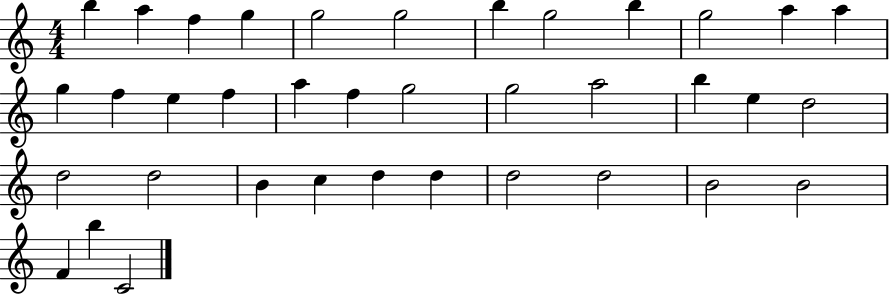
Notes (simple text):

B5/q A5/q F5/q G5/q G5/h G5/h B5/q G5/h B5/q G5/h A5/q A5/q G5/q F5/q E5/q F5/q A5/q F5/q G5/h G5/h A5/h B5/q E5/q D5/h D5/h D5/h B4/q C5/q D5/q D5/q D5/h D5/h B4/h B4/h F4/q B5/q C4/h